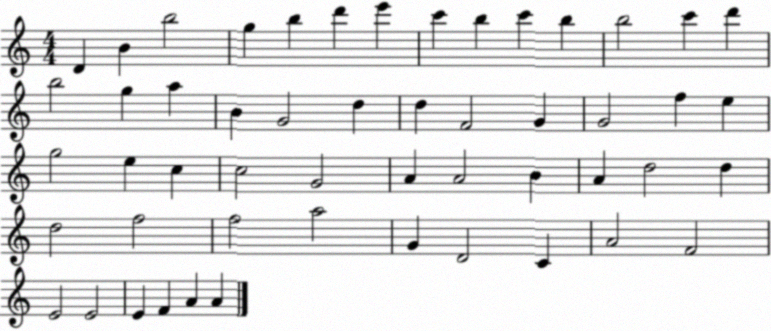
X:1
T:
M:4/4
L:1/8
K:C
D2 B2 b4 | g2 b2 d'2 e'2 | c'2 b2 c'2 b2 | b4 c'2 d'2 |
b4 g2 a2 | B2 G4 d2 | d2 F4 G2 | G4 f2 e2 |
g4 e2 c2 | c4 G4 | A2 A4 B2 | A2 d4 d2 |
d4 f4 | f4 a4 | G2 D4 C2 | A4 F4 |
E4 E4 | E2 F2 A2 A2 |]